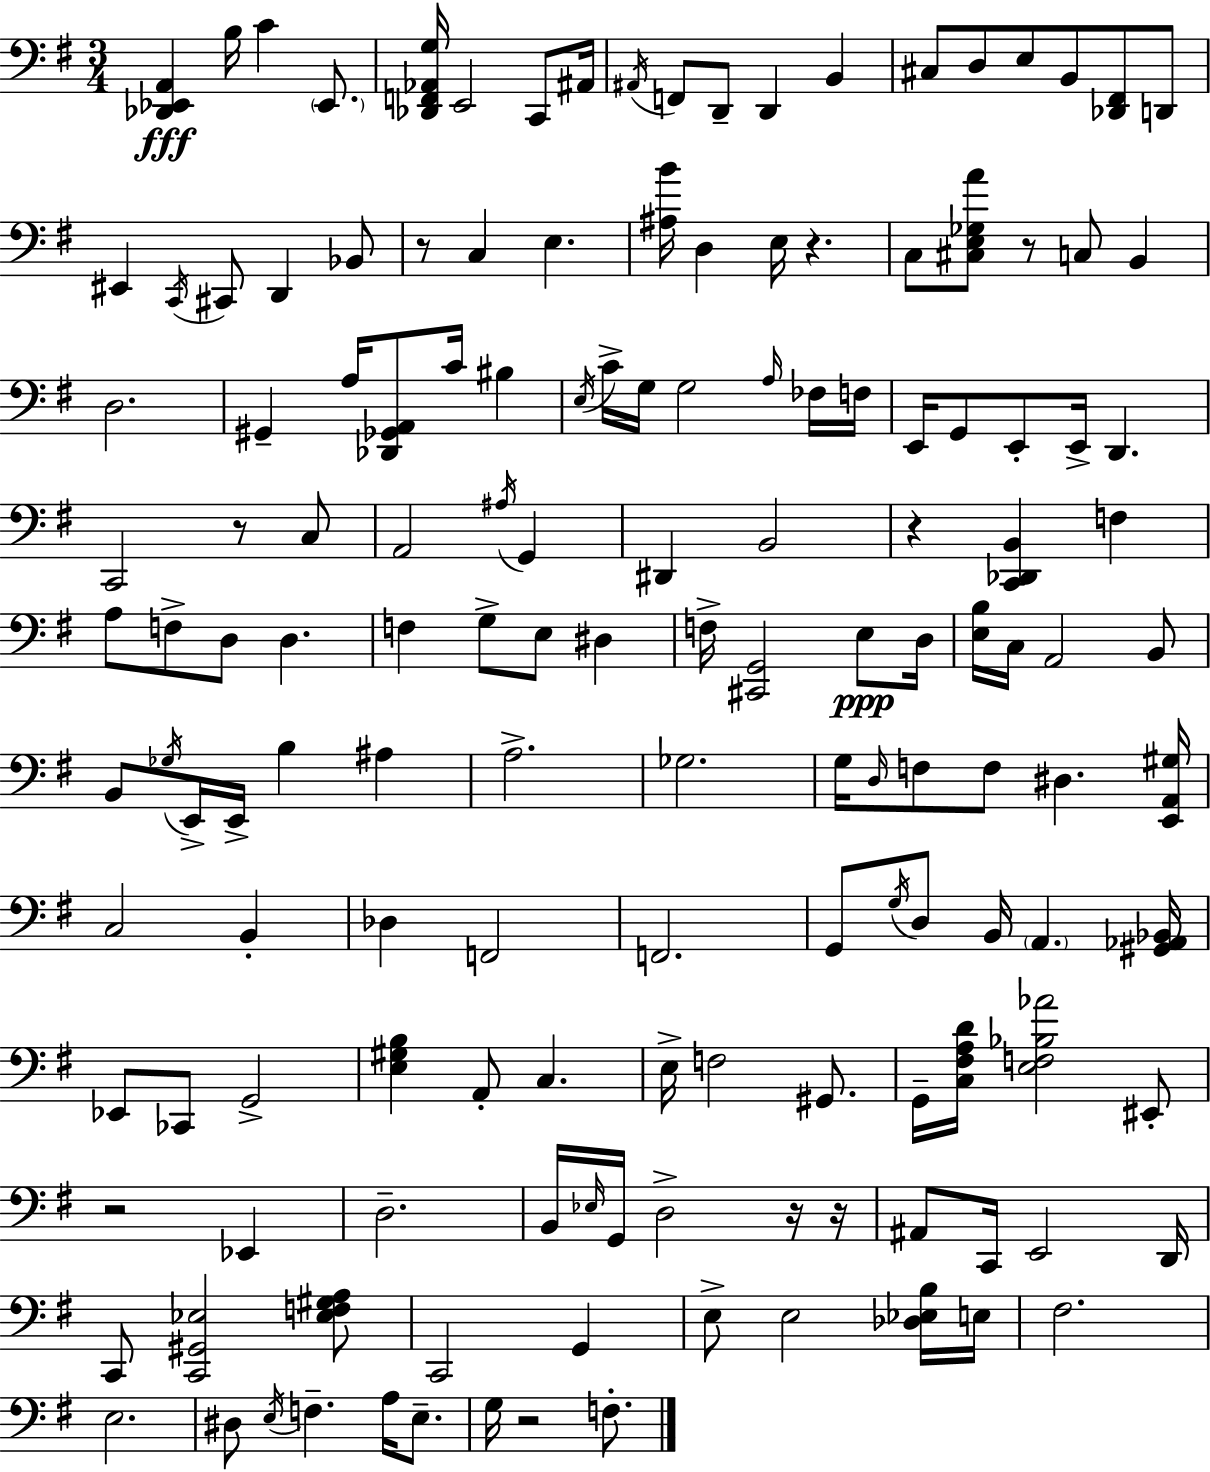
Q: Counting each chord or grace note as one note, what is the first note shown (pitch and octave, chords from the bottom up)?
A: [Db2,Eb2,A2]